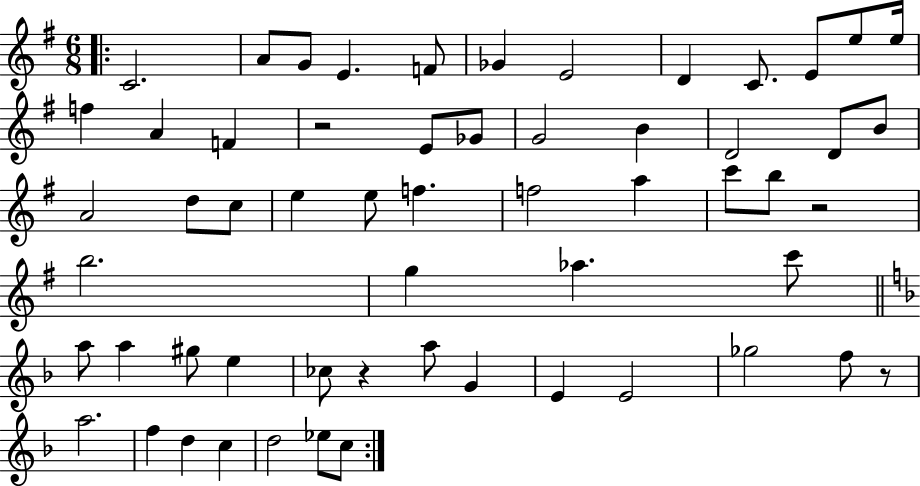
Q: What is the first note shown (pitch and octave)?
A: C4